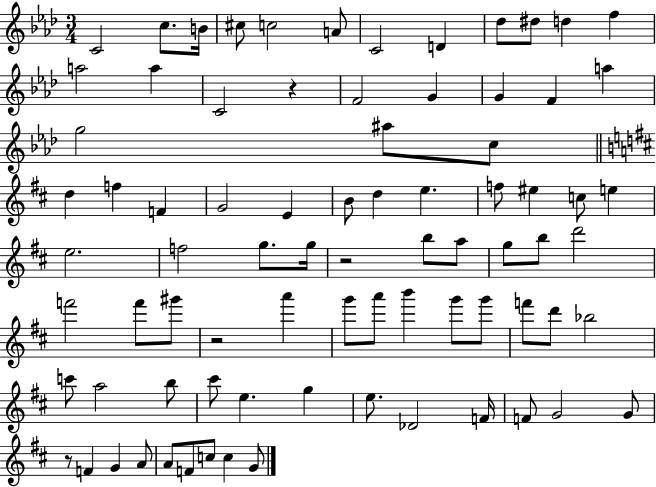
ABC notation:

X:1
T:
M:3/4
L:1/8
K:Ab
C4 c3/2 =B/2 | ^c =c4 =A | C4 =D2 | d ^d =d2 f2 |
=a4 =a2 | C4 z2 | F4 G2 | G2 F2 =a2 |
g4 ^a c ||
K:D
d2 =f2 =F2 | G4 E2 | B d2 e3 | =f ^e2 =c =e2 |
e6 | =f4 g3/2 g/2 | z4 b a | g b d'4 |
=f'4 =f' ^g' | z4 a'2 | g' a' b'2 g' g' | =f' d' _b4 |
=c' a4 b | c' e3 g2 | e3/2 _D4 =F/2 | =F G4 G |
z =F2 G2 A | A =F =c =c2 G |]